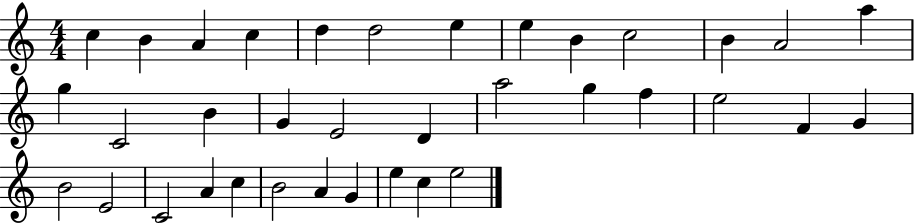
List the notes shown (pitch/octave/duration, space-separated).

C5/q B4/q A4/q C5/q D5/q D5/h E5/q E5/q B4/q C5/h B4/q A4/h A5/q G5/q C4/h B4/q G4/q E4/h D4/q A5/h G5/q F5/q E5/h F4/q G4/q B4/h E4/h C4/h A4/q C5/q B4/h A4/q G4/q E5/q C5/q E5/h